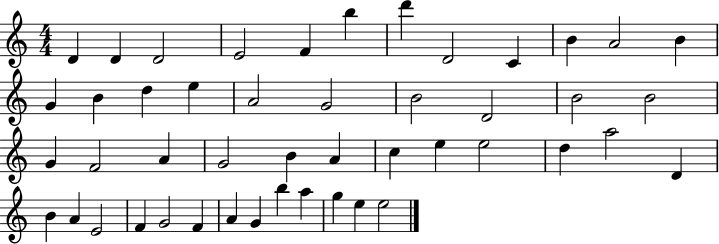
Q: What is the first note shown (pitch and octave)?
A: D4